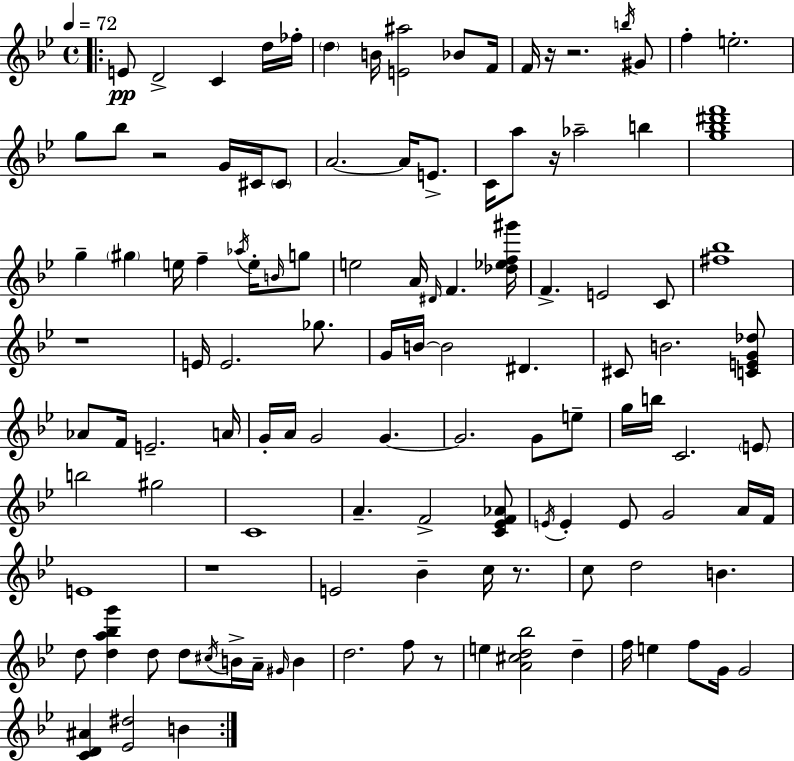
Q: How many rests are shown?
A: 8